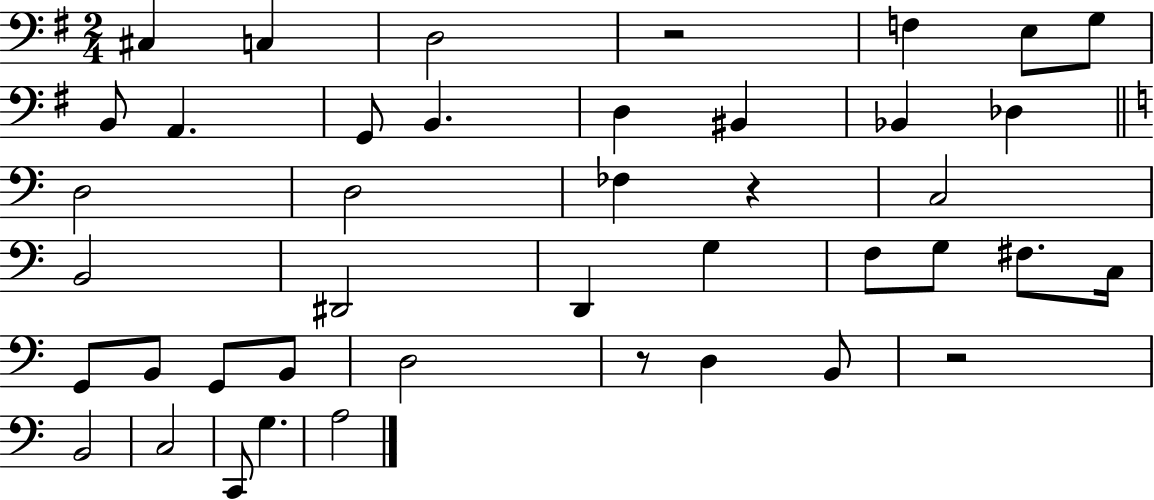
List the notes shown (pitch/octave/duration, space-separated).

C#3/q C3/q D3/h R/h F3/q E3/e G3/e B2/e A2/q. G2/e B2/q. D3/q B#2/q Bb2/q Db3/q D3/h D3/h Fb3/q R/q C3/h B2/h D#2/h D2/q G3/q F3/e G3/e F#3/e. C3/s G2/e B2/e G2/e B2/e D3/h R/e D3/q B2/e R/h B2/h C3/h C2/e G3/q. A3/h